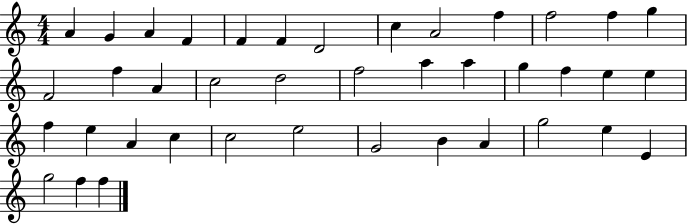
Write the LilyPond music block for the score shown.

{
  \clef treble
  \numericTimeSignature
  \time 4/4
  \key c \major
  a'4 g'4 a'4 f'4 | f'4 f'4 d'2 | c''4 a'2 f''4 | f''2 f''4 g''4 | \break f'2 f''4 a'4 | c''2 d''2 | f''2 a''4 a''4 | g''4 f''4 e''4 e''4 | \break f''4 e''4 a'4 c''4 | c''2 e''2 | g'2 b'4 a'4 | g''2 e''4 e'4 | \break g''2 f''4 f''4 | \bar "|."
}